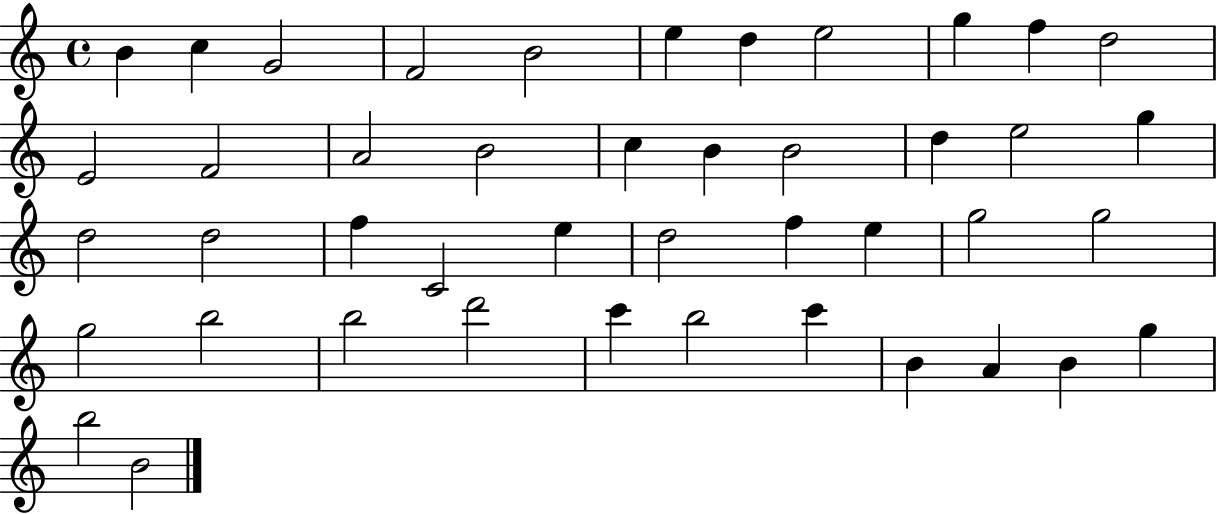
{
  \clef treble
  \time 4/4
  \defaultTimeSignature
  \key c \major
  b'4 c''4 g'2 | f'2 b'2 | e''4 d''4 e''2 | g''4 f''4 d''2 | \break e'2 f'2 | a'2 b'2 | c''4 b'4 b'2 | d''4 e''2 g''4 | \break d''2 d''2 | f''4 c'2 e''4 | d''2 f''4 e''4 | g''2 g''2 | \break g''2 b''2 | b''2 d'''2 | c'''4 b''2 c'''4 | b'4 a'4 b'4 g''4 | \break b''2 b'2 | \bar "|."
}